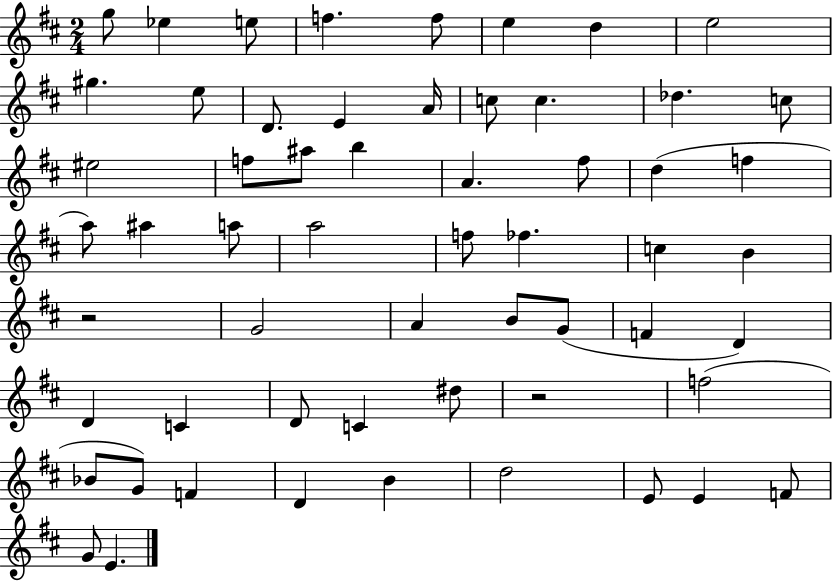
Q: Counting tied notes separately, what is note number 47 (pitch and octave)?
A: G4